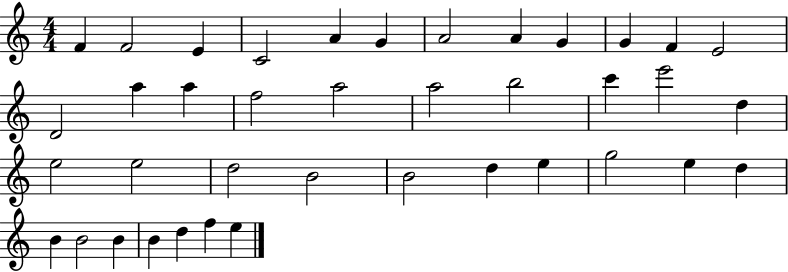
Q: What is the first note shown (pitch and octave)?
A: F4